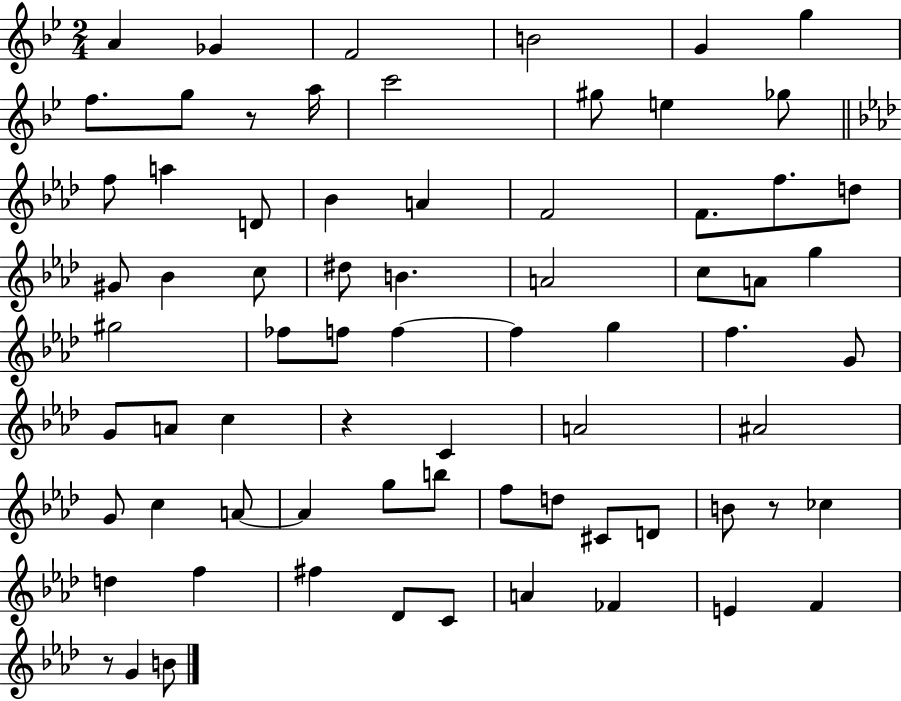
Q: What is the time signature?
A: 2/4